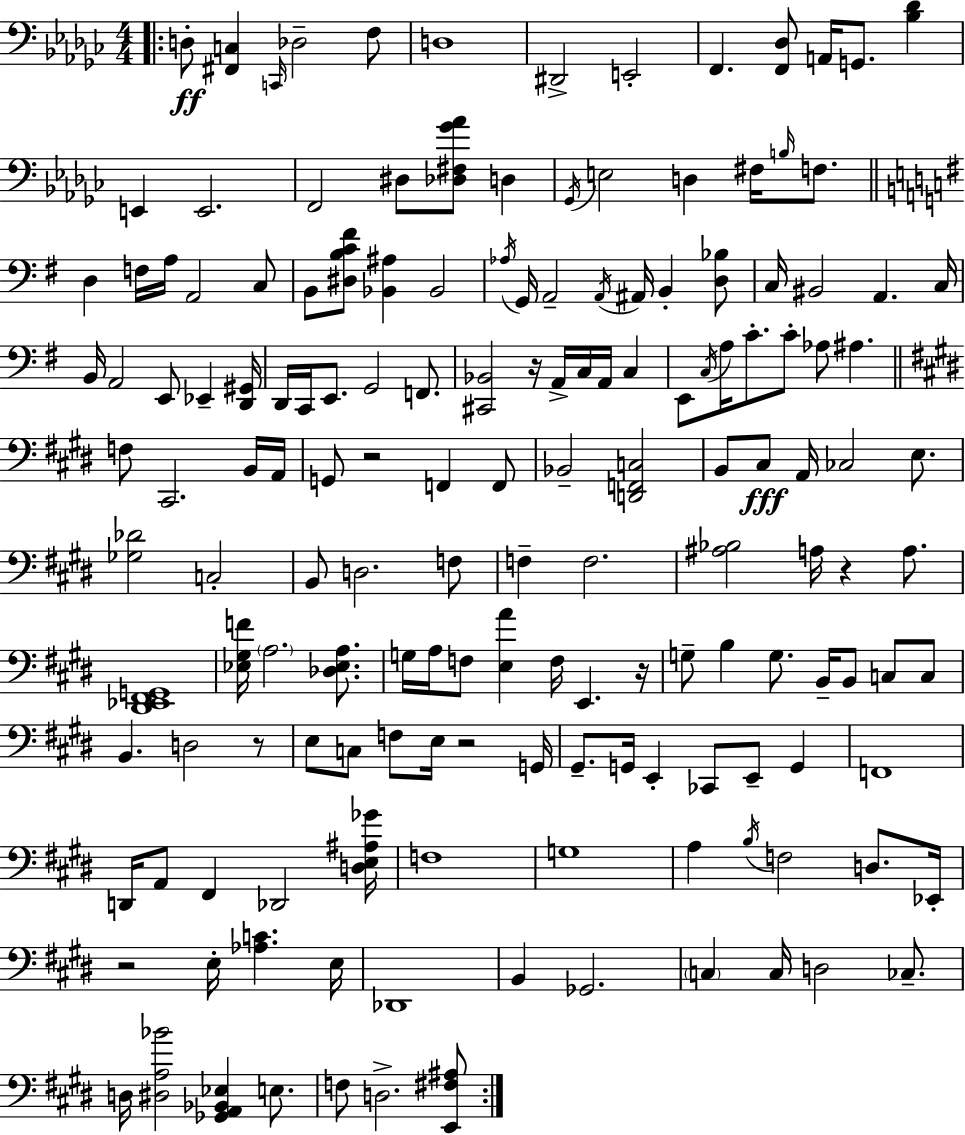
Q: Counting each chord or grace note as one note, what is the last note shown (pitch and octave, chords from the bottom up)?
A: [E2,F#3,A#3]